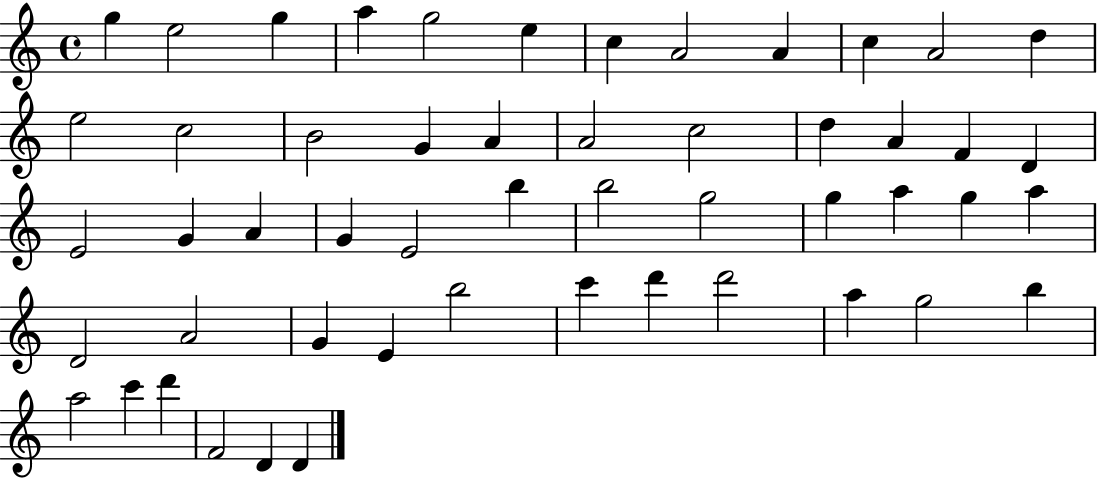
G5/q E5/h G5/q A5/q G5/h E5/q C5/q A4/h A4/q C5/q A4/h D5/q E5/h C5/h B4/h G4/q A4/q A4/h C5/h D5/q A4/q F4/q D4/q E4/h G4/q A4/q G4/q E4/h B5/q B5/h G5/h G5/q A5/q G5/q A5/q D4/h A4/h G4/q E4/q B5/h C6/q D6/q D6/h A5/q G5/h B5/q A5/h C6/q D6/q F4/h D4/q D4/q